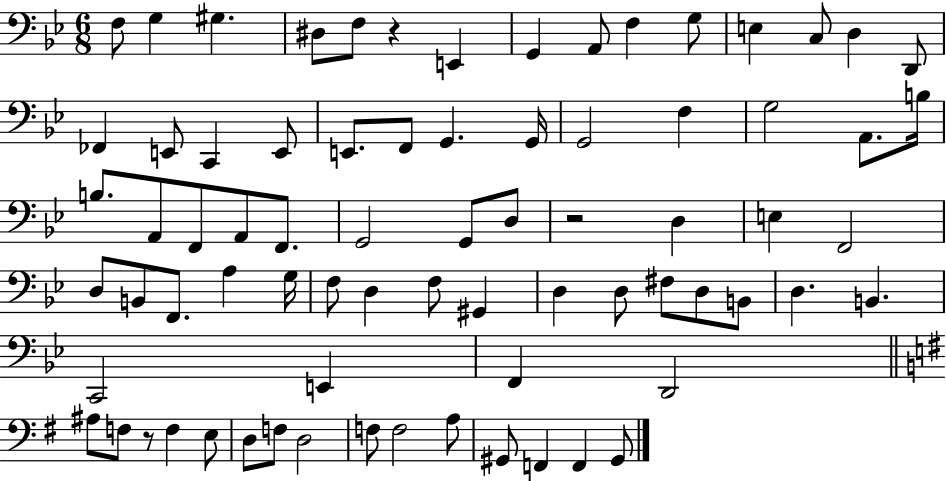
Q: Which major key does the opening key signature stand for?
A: Bb major